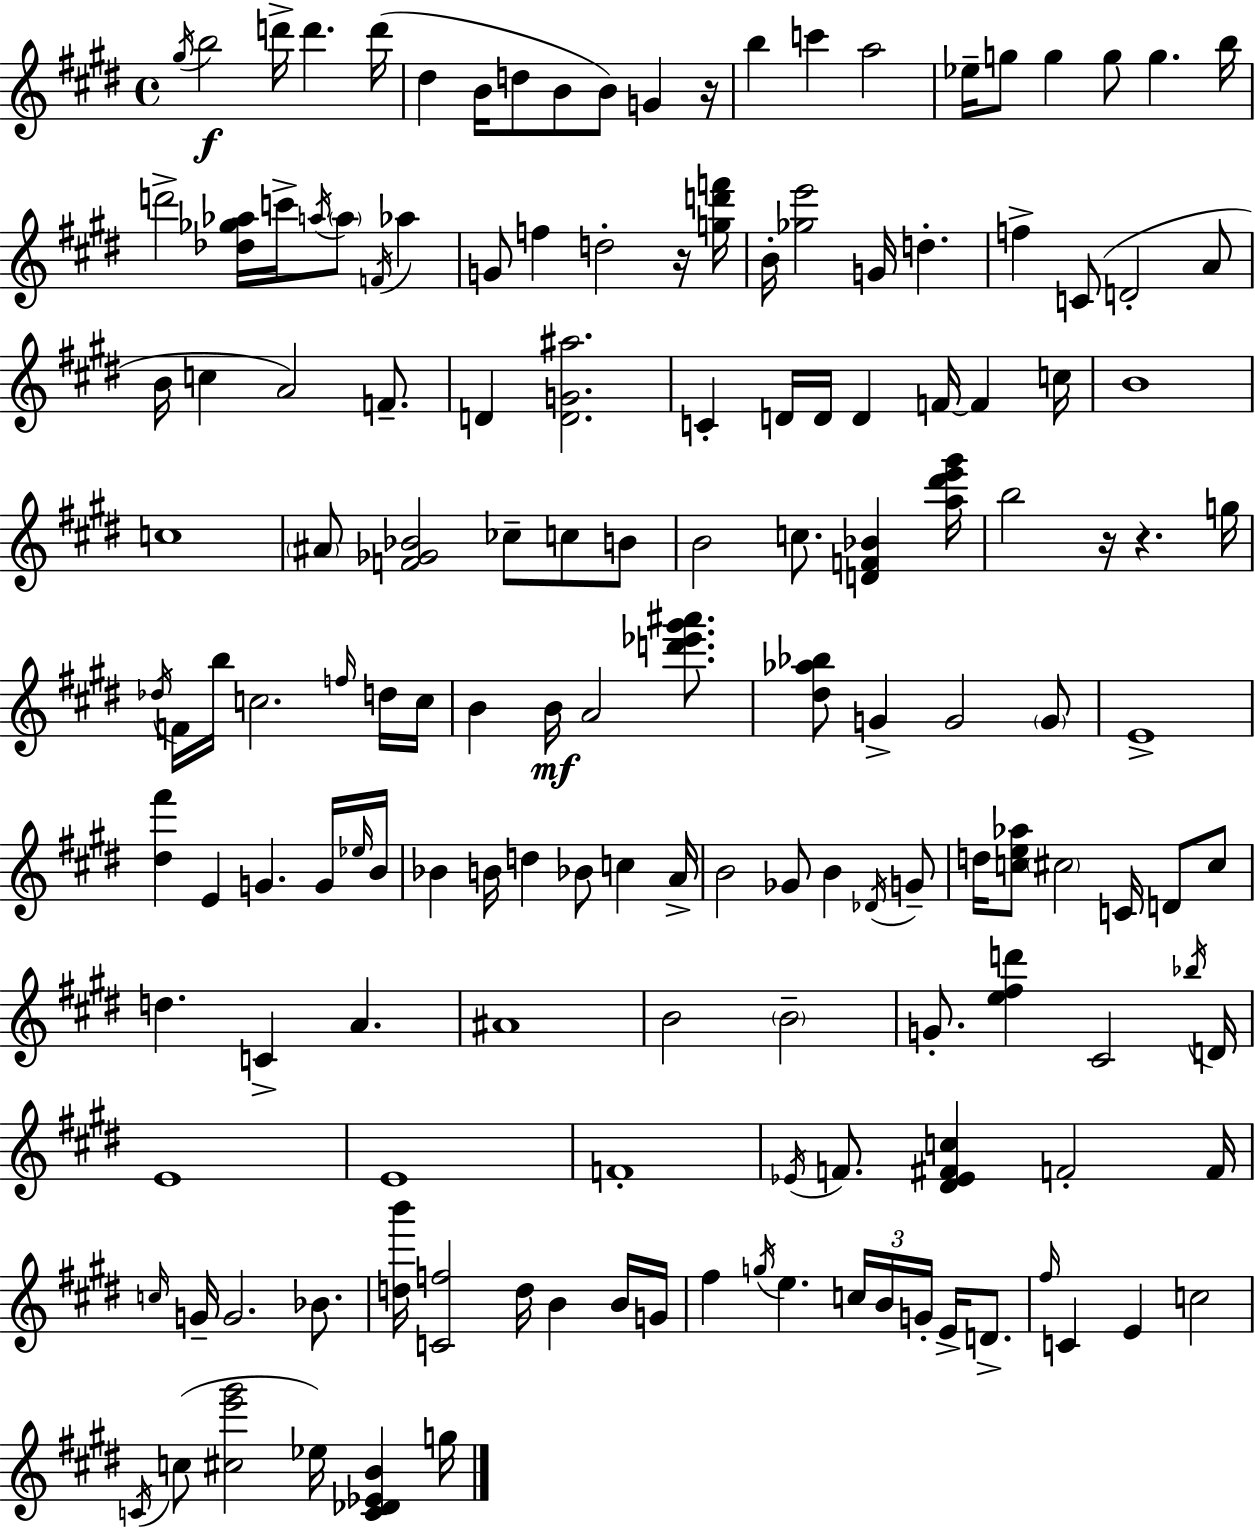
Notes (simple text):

{G#5/s} B5/h D6/s D6/q. D6/s D#5/q B4/s D5/e B4/e B4/e G4/q R/s B5/q C6/q A5/h Eb5/s G5/e G5/q G5/e G5/q. B5/s D6/h [Db5,Gb5,Ab5]/s C6/s {A5/s} A5/e {F4/s} Ab5/q G4/e F5/q D5/h R/s [G5,D6,F6]/s B4/s [Gb5,E6]/h G4/s D5/q. F5/q C4/e D4/h A4/e B4/s C5/q A4/h F4/e. D4/q [D4,G4,A#5]/h. C4/q D4/s D4/s D4/q F4/s F4/q C5/s B4/w C5/w A#4/e [F4,Gb4,Bb4]/h Cb5/e C5/e B4/e B4/h C5/e. [D4,F4,Bb4]/q [A5,D#6,E6,G#6]/s B5/h R/s R/q. G5/s {Db5/s} F4/s B5/s C5/h. {F5/s} D5/s C5/s B4/q B4/s A4/h [D6,Eb6,G#6,A#6]/e. [D#5,Ab5,Bb5]/e G4/q G4/h G4/e E4/w [D#5,F#6]/q E4/q G4/q. G4/s {Eb5/s} B4/s Bb4/q B4/s D5/q Bb4/e C5/q A4/s B4/h Gb4/e B4/q {Db4/s} G4/e D5/s [C5,E5,Ab5]/e C#5/h C4/s D4/e C#5/e D5/q. C4/q A4/q. A#4/w B4/h B4/h G4/e. [E5,F#5,D6]/q C#4/h {Bb5/s} D4/s E4/w E4/w F4/w {Eb4/s} F4/e. [D#4,Eb4,F#4,C5]/q F4/h F4/s {C5/s} G4/s G4/h. Bb4/e. [D5,B6]/s [C4,F5]/h D5/s B4/q B4/s G4/s F#5/q {G5/s} E5/q. 3(C5/s B4/s G4/s) E4/s D4/e. {F#5/s} C4/q E4/q C5/h {C4/s} C5/e [C#5,E6,G#6]/h Eb5/s [C4,Db4,Eb4,B4]/q G5/s